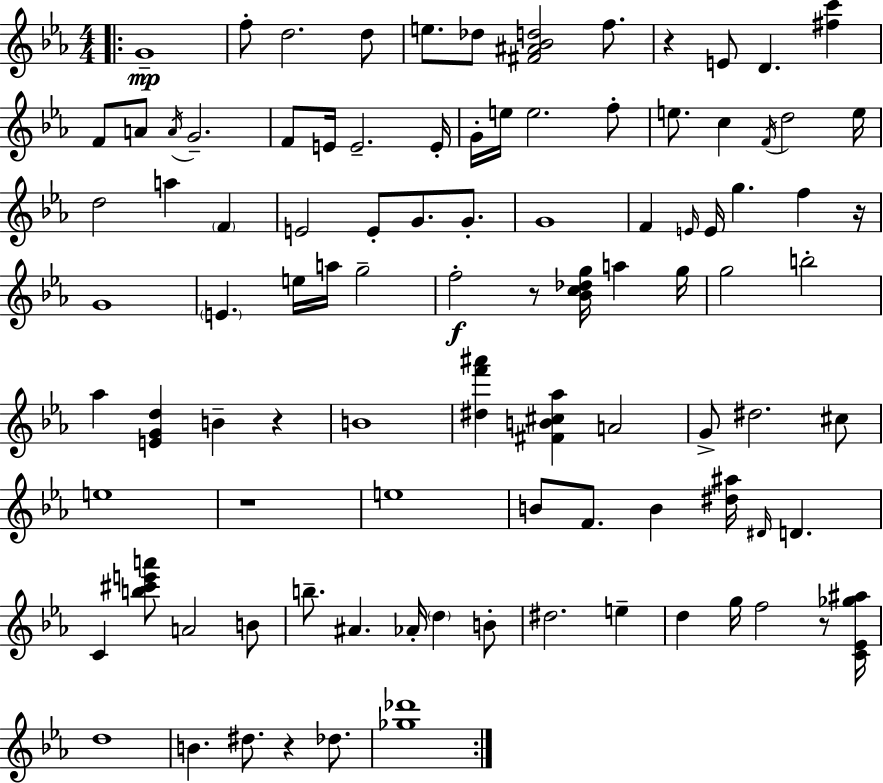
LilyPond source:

{
  \clef treble
  \numericTimeSignature
  \time 4/4
  \key ees \major
  \repeat volta 2 { \bar ".|:" g'1--\mp | f''8-. d''2. d''8 | e''8. des''8 <fis' ais' bes' d''>2 f''8. | r4 e'8 d'4. <fis'' c'''>4 | \break f'8 a'8 \acciaccatura { a'16 } g'2.-- | f'8 e'16 e'2.-- e'16-. | g'16-. e''16 e''2. f''8-. | e''8. c''4 \acciaccatura { f'16 } d''2 e''16 | \break d''2 a''4 \parenthesize f'4 | e'2 e'8-. g'8. g'8.-. | g'1 | f'4 \grace { e'16 } e'16 g''4. f''4 r16 | \break g'1 | \parenthesize e'4. e''16 a''16 g''2-- | f''2-.\f r8 <bes' c'' des'' g''>16 a''4 g''16 | g''2 b''2-. | \break aes''4 <e' g' d''>4 b'4-- r4 | b'1 | <dis'' f''' ais'''>4 <fis' b' cis'' aes''>4 a'2 | g'8-> dis''2. cis''8 | \break e''1 | r1 | e''1 | b'8 f'8. b'4 <dis'' ais''>16 \grace { dis'16 } d'4. | \break c'4 <b'' cis''' e''' a'''>8 a'2 b'8 | b''8.-- ais'4. aes'16-. \parenthesize d''4 b'8-. | dis''2. e''4-- | d''4 g''16 f''2 r8 <c' ees' ges'' ais''>16 | \break d''1 | b'4. dis''8. r4 des''8. | <ges'' des'''>1 | }
}